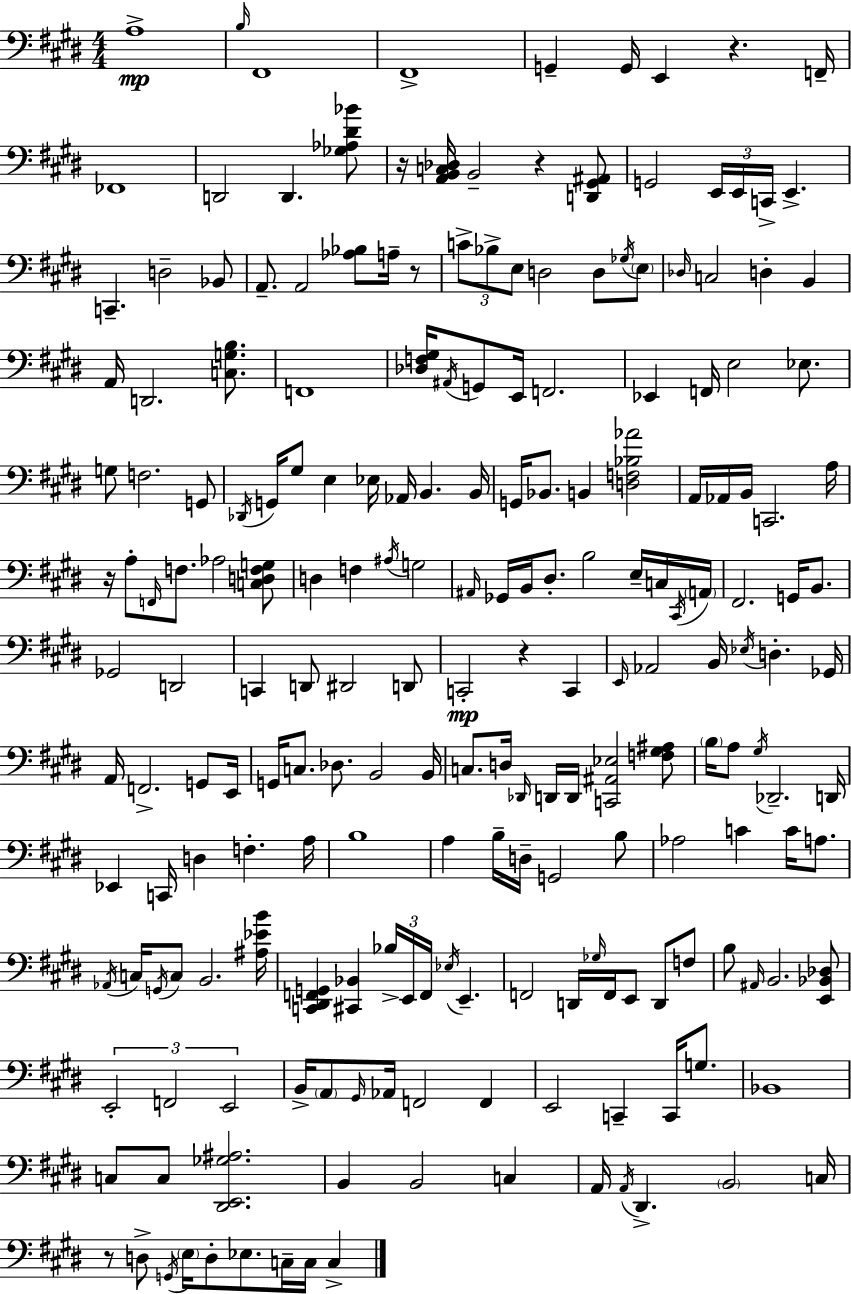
A3/w {B3/s} F#2/w F#2/w G2/q G2/s E2/q R/q. F2/s Fb2/w D2/h D2/q. [Gb3,Ab3,D#4,Bb4]/e R/s [A2,B2,C3,Db3]/s B2/h R/q [D2,G#2,A#2]/e G2/h 3(E2/s E2/s C2/s) E2/q. C2/q. D3/h Bb2/e A2/e. A2/h [Ab3,Bb3]/e A3/s R/e 3(C4/e Bb3/e E3/e) D3/h D3/e {Gb3/s} E3/e {Db3/s} C3/h D3/q B2/q A2/s D2/h. [C3,G3,B3]/e. F2/w [Db3,F3,G#3]/s {A#2/s} G2/e E2/s F2/h. Eb2/q F2/s E3/h Eb3/e. G3/e F3/h. G2/e {Db2/s} G2/s G#3/e E3/q Eb3/s Ab2/s B2/q. B2/s G2/s Bb2/e. B2/q [D3,F3,Bb3,Ab4]/h A2/s Ab2/s B2/s C2/h. A3/s R/s A3/e {F2/s} F3/e. Ab3/h [C3,D3,F3,G3]/e D3/q F3/q {A#3/s} G3/h {A#2/s} Gb2/s B2/s D#3/e. B3/h E3/s C3/s {C#2/s} A2/s F#2/h. G2/s B2/e. Gb2/h D2/h C2/q D2/e D#2/h D2/e C2/h R/q C2/q {E2/s} Ab2/h B2/s {Eb3/s} D3/q. Gb2/s A2/s F2/h. G2/e E2/s G2/s C3/e. Db3/e. B2/h B2/s C3/e. D3/s {Db2/s} D2/s D2/s [C2,A#2,Eb3]/h [F3,G#3,A#3]/e B3/s A3/e {G#3/s} Db2/h. D2/s Eb2/q C2/s D3/q F3/q. A3/s B3/w A3/q B3/s D3/s G2/h B3/e Ab3/h C4/q C4/s A3/e. {Ab2/s} C3/s {G2/s} C3/e B2/h. [A#3,Eb4,B4]/s [C2,D#2,F2,G2]/q [C#2,Bb2]/q 3(Bb3/s E2/s F2/s) {Eb3/s} E2/q. F2/h D2/s {Gb3/s} F2/s E2/e D2/e F3/e B3/e {A#2/s} B2/h. [E2,Bb2,Db3]/e 3(E2/h F2/h E2/h) B2/s A2/e {G#2/s} Ab2/s F2/h F2/q E2/h C2/q C2/s G3/e. Bb2/w C3/e C3/e [D#2,E2,Gb3,A#3]/h. B2/q B2/h C3/q A2/s {A2/s} D#2/q. B2/h C3/s R/e D3/e {G2/s} E3/s D3/e Eb3/e. C3/s C3/s C3/q